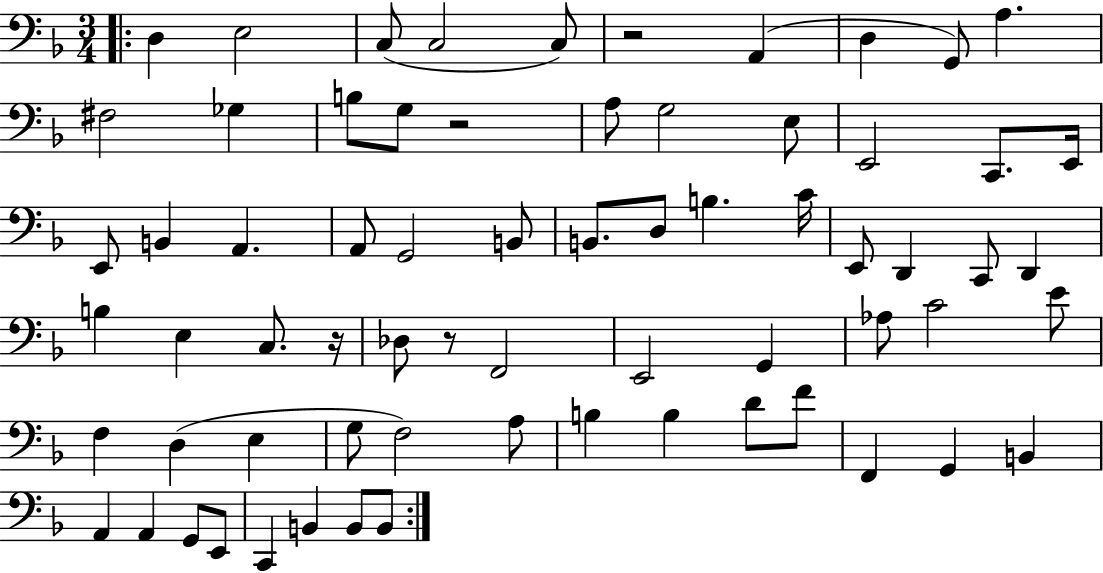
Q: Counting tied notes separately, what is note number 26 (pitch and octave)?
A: B2